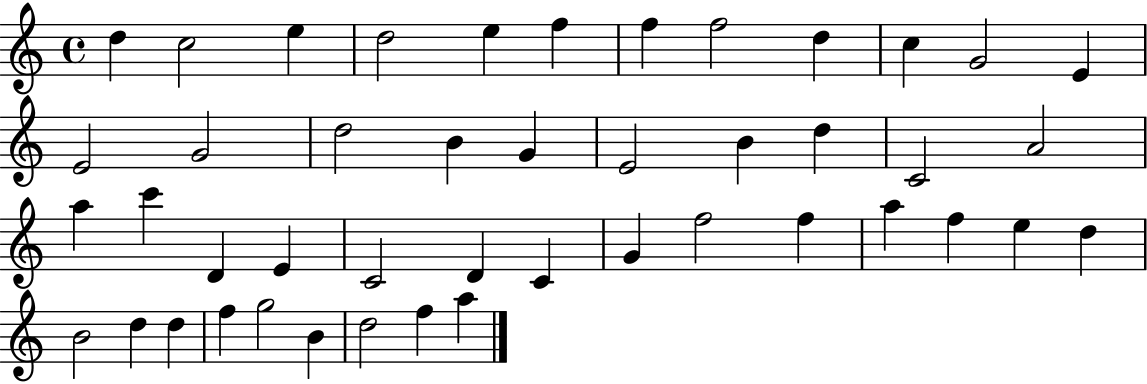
D5/q C5/h E5/q D5/h E5/q F5/q F5/q F5/h D5/q C5/q G4/h E4/q E4/h G4/h D5/h B4/q G4/q E4/h B4/q D5/q C4/h A4/h A5/q C6/q D4/q E4/q C4/h D4/q C4/q G4/q F5/h F5/q A5/q F5/q E5/q D5/q B4/h D5/q D5/q F5/q G5/h B4/q D5/h F5/q A5/q